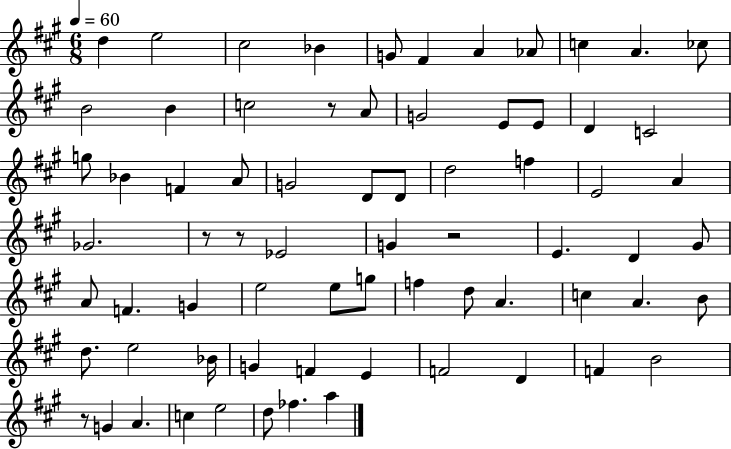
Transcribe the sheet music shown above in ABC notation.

X:1
T:
M:6/8
L:1/8
Q:1/4=60
K:A
d2 e4 | c4 _B2 | =G F2 A2 _A | =c2 A3 _c |
B4 B2 | =c4 z A | =G4 E E | D2 =C4 |
=g _B2 =F2 A | =G4 D D | d4 =f2 | E4 A2 |
_G6 | z z _E4 | =G2 z4 | E3 D2 G |
A =F3 =G2 | e4 e =g | =f2 d A3 | =c2 A3 B |
d3/2 e4 _B/2 | =G2 =F2 E2 | =F4 D2 | =F2 B4 |
z =G2 A3 | =c2 e4 | d _f3 a2 |]